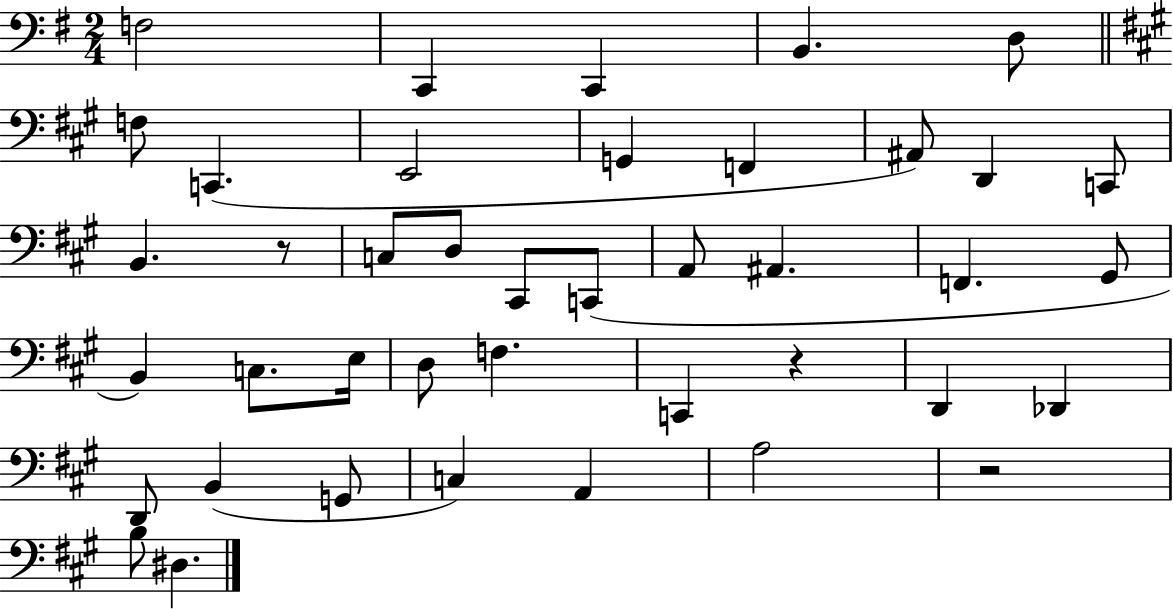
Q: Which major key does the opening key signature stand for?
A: G major